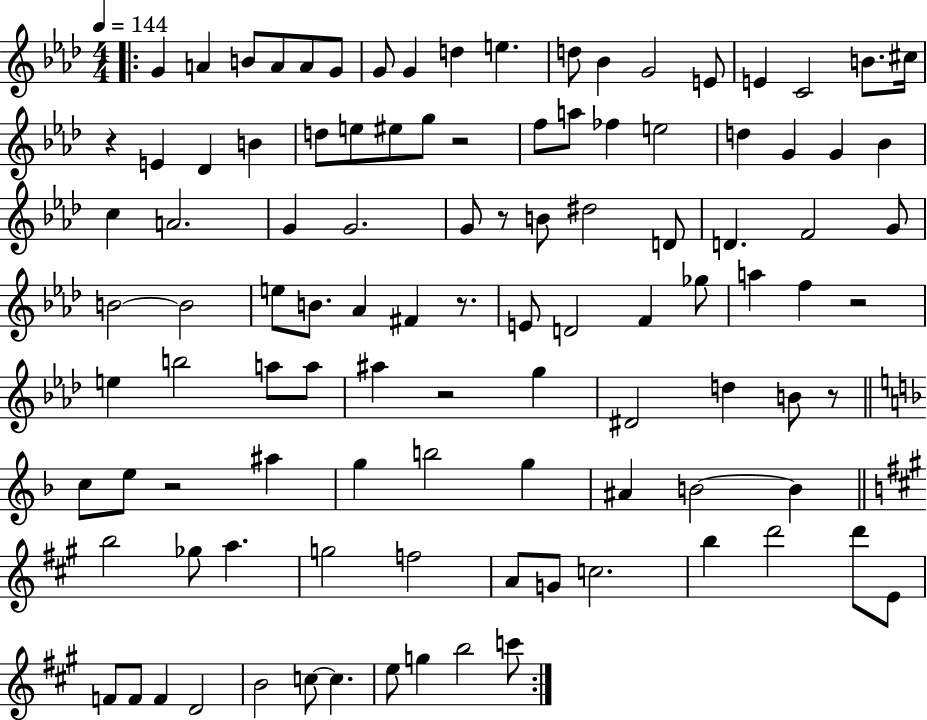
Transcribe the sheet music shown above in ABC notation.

X:1
T:
M:4/4
L:1/8
Q:1/4=144
K:Ab
|: G2 =A2 =B =A =A G | G G2 =d2 =e3 | =d B2 G4 =E | =E2 C4 =B3/2 ^c/2 |
z2 =E2 D2 =B2 | =d =e ^e g z4 | f =a _f2 =e4 | =d2 G2 G2 B2 |
c2 =A6 | G2 G6 | G z =B ^d4 =D | =D3 F4 G |
=B4- =B4 | =e =B3/2 A2 ^F2 z3/2 | =E =D4 F2 _g | =a2 f2 z4 |
=e2 =b4 =a =a | ^a2 z4 g2 | ^D4 =d2 =B z ||
K:Dm
c e z4 ^a2 | g2 =b4 g2 | ^A2 =B4- =B2 ||
K:A
b4 _g a3 | =g4 =f4 | A =G =c6 | b2 d'4 d' E |
=F =F =F2 D4 | B4 =c- =c3 | e =g2 b4 =c' :|